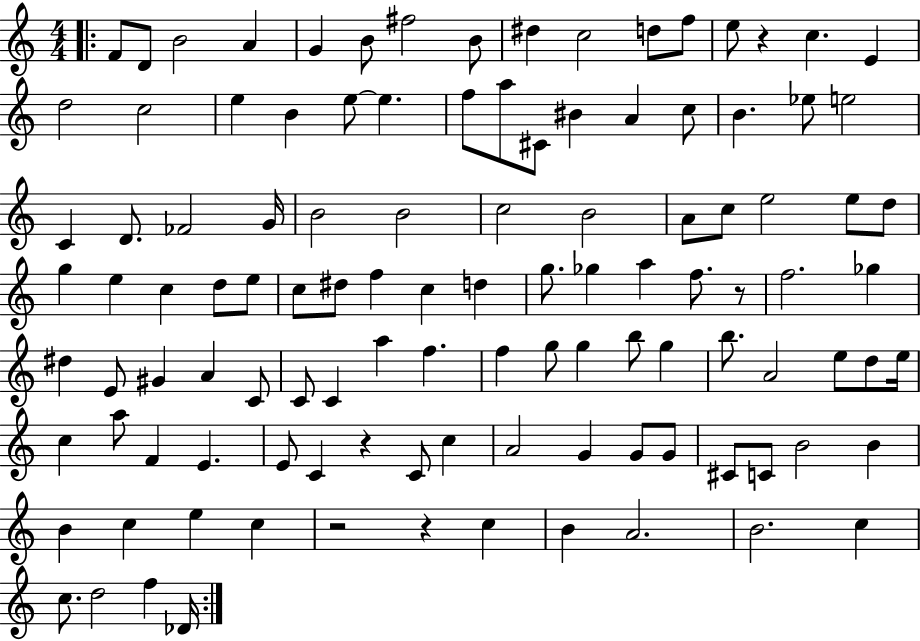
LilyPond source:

{
  \clef treble
  \numericTimeSignature
  \time 4/4
  \key c \major
  \repeat volta 2 { \bar ".|:" f'8 d'8 b'2 a'4 | g'4 b'8 fis''2 b'8 | dis''4 c''2 d''8 f''8 | e''8 r4 c''4. e'4 | \break d''2 c''2 | e''4 b'4 e''8~ e''4. | f''8 a''8 cis'8 bis'4 a'4 c''8 | b'4. ees''8 e''2 | \break c'4 d'8. fes'2 g'16 | b'2 b'2 | c''2 b'2 | a'8 c''8 e''2 e''8 d''8 | \break g''4 e''4 c''4 d''8 e''8 | c''8 dis''8 f''4 c''4 d''4 | g''8. ges''4 a''4 f''8. r8 | f''2. ges''4 | \break dis''4 e'8 gis'4 a'4 c'8 | c'8 c'4 a''4 f''4. | f''4 g''8 g''4 b''8 g''4 | b''8. a'2 e''8 d''8 e''16 | \break c''4 a''8 f'4 e'4. | e'8 c'4 r4 c'8 c''4 | a'2 g'4 g'8 g'8 | cis'8 c'8 b'2 b'4 | \break b'4 c''4 e''4 c''4 | r2 r4 c''4 | b'4 a'2. | b'2. c''4 | \break c''8. d''2 f''4 des'16 | }
}